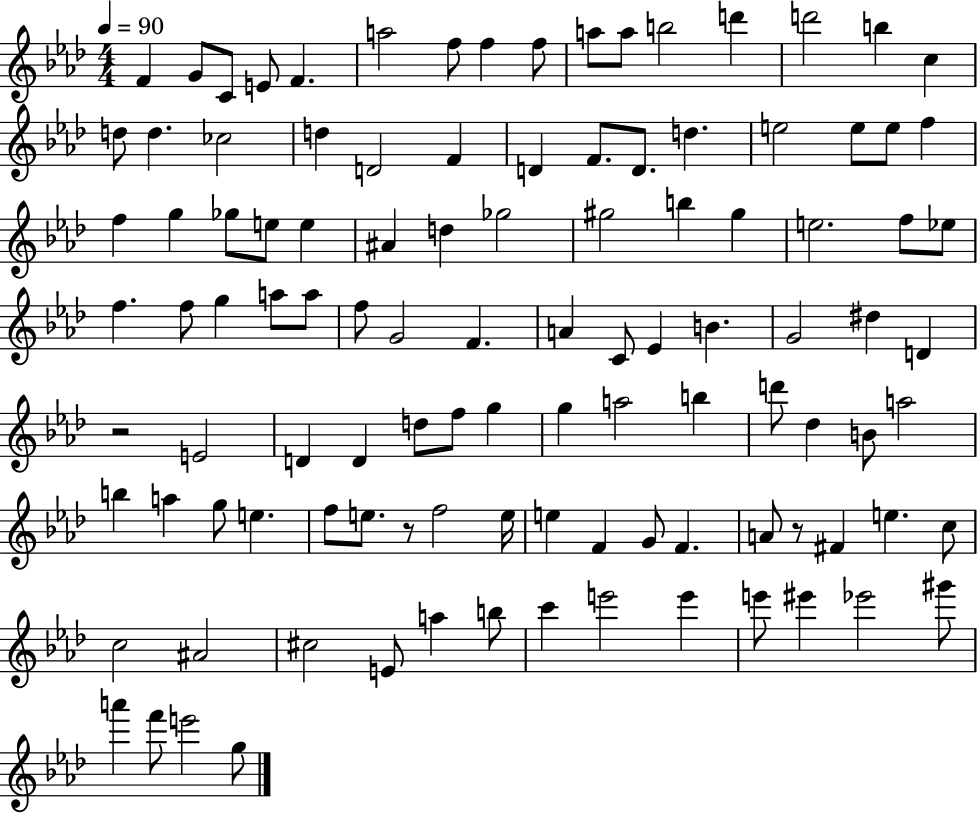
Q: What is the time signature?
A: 4/4